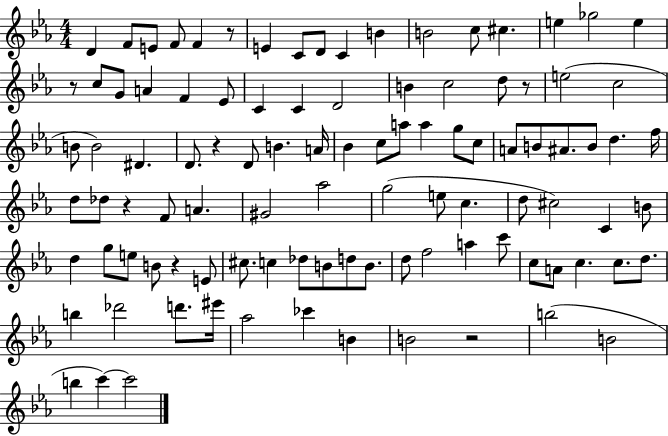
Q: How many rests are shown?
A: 7